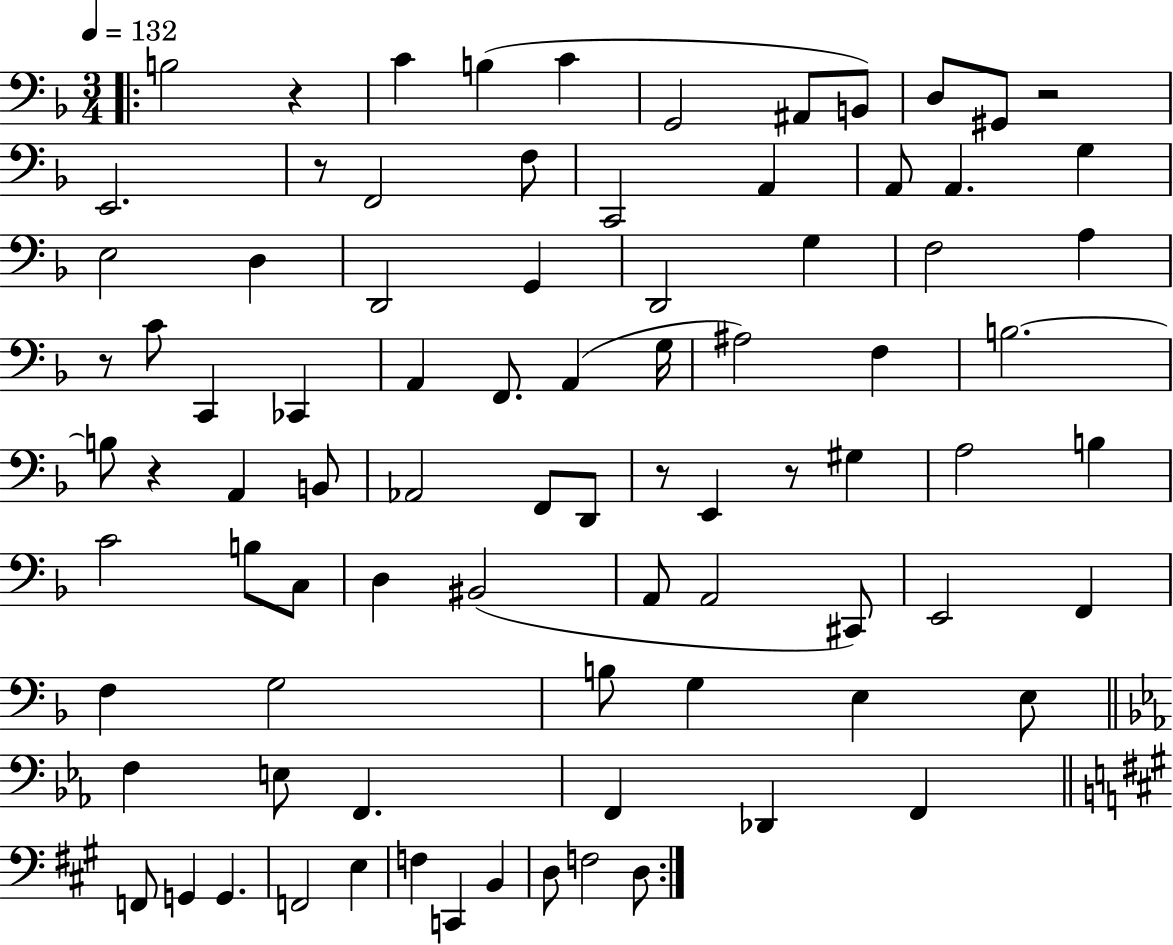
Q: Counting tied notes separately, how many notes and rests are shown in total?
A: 85